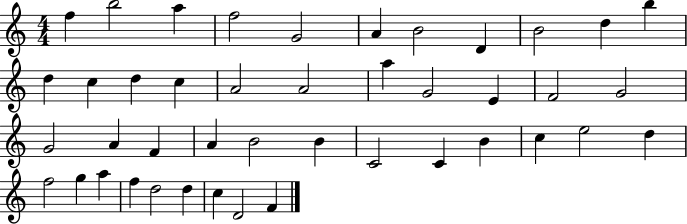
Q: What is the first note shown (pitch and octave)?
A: F5